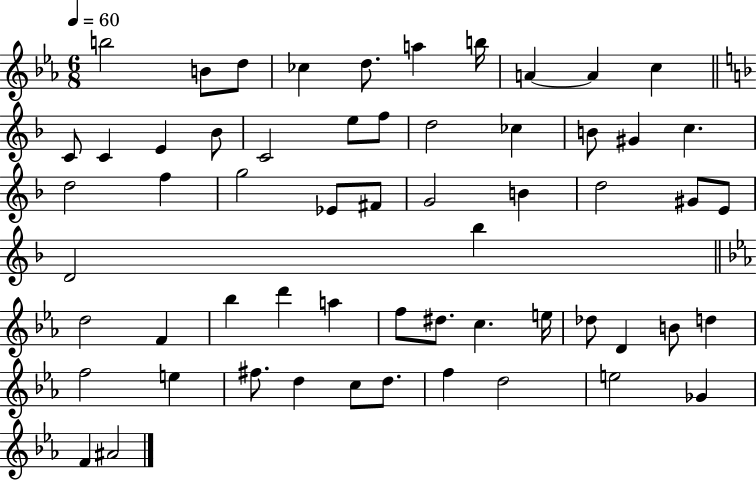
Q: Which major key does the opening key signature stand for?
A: Eb major